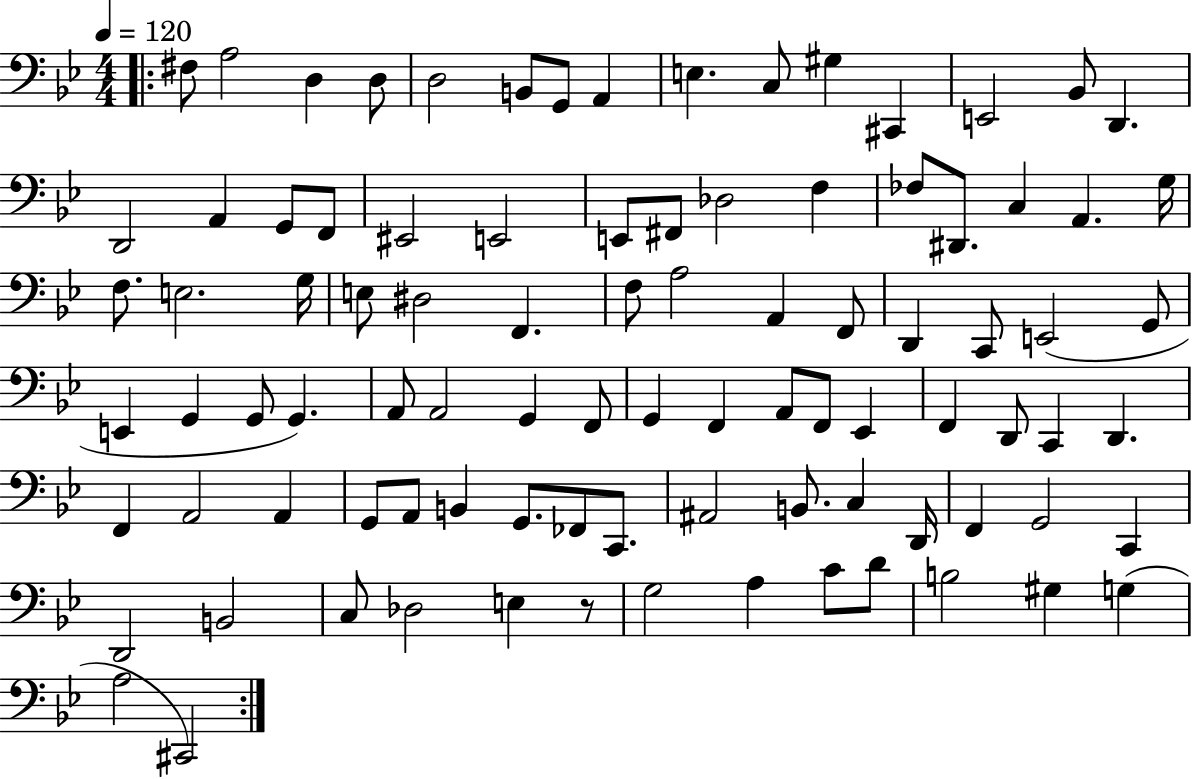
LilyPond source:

{
  \clef bass
  \numericTimeSignature
  \time 4/4
  \key bes \major
  \tempo 4 = 120
  \repeat volta 2 { \bar ".|:" fis8 a2 d4 d8 | d2 b,8 g,8 a,4 | e4. c8 gis4 cis,4 | e,2 bes,8 d,4. | \break d,2 a,4 g,8 f,8 | eis,2 e,2 | e,8 fis,8 des2 f4 | fes8 dis,8. c4 a,4. g16 | \break f8. e2. g16 | e8 dis2 f,4. | f8 a2 a,4 f,8 | d,4 c,8 e,2( g,8 | \break e,4 g,4 g,8 g,4.) | a,8 a,2 g,4 f,8 | g,4 f,4 a,8 f,8 ees,4 | f,4 d,8 c,4 d,4. | \break f,4 a,2 a,4 | g,8 a,8 b,4 g,8. fes,8 c,8. | ais,2 b,8. c4 d,16 | f,4 g,2 c,4 | \break d,2 b,2 | c8 des2 e4 r8 | g2 a4 c'8 d'8 | b2 gis4 g4( | \break a2 cis,2) | }
}